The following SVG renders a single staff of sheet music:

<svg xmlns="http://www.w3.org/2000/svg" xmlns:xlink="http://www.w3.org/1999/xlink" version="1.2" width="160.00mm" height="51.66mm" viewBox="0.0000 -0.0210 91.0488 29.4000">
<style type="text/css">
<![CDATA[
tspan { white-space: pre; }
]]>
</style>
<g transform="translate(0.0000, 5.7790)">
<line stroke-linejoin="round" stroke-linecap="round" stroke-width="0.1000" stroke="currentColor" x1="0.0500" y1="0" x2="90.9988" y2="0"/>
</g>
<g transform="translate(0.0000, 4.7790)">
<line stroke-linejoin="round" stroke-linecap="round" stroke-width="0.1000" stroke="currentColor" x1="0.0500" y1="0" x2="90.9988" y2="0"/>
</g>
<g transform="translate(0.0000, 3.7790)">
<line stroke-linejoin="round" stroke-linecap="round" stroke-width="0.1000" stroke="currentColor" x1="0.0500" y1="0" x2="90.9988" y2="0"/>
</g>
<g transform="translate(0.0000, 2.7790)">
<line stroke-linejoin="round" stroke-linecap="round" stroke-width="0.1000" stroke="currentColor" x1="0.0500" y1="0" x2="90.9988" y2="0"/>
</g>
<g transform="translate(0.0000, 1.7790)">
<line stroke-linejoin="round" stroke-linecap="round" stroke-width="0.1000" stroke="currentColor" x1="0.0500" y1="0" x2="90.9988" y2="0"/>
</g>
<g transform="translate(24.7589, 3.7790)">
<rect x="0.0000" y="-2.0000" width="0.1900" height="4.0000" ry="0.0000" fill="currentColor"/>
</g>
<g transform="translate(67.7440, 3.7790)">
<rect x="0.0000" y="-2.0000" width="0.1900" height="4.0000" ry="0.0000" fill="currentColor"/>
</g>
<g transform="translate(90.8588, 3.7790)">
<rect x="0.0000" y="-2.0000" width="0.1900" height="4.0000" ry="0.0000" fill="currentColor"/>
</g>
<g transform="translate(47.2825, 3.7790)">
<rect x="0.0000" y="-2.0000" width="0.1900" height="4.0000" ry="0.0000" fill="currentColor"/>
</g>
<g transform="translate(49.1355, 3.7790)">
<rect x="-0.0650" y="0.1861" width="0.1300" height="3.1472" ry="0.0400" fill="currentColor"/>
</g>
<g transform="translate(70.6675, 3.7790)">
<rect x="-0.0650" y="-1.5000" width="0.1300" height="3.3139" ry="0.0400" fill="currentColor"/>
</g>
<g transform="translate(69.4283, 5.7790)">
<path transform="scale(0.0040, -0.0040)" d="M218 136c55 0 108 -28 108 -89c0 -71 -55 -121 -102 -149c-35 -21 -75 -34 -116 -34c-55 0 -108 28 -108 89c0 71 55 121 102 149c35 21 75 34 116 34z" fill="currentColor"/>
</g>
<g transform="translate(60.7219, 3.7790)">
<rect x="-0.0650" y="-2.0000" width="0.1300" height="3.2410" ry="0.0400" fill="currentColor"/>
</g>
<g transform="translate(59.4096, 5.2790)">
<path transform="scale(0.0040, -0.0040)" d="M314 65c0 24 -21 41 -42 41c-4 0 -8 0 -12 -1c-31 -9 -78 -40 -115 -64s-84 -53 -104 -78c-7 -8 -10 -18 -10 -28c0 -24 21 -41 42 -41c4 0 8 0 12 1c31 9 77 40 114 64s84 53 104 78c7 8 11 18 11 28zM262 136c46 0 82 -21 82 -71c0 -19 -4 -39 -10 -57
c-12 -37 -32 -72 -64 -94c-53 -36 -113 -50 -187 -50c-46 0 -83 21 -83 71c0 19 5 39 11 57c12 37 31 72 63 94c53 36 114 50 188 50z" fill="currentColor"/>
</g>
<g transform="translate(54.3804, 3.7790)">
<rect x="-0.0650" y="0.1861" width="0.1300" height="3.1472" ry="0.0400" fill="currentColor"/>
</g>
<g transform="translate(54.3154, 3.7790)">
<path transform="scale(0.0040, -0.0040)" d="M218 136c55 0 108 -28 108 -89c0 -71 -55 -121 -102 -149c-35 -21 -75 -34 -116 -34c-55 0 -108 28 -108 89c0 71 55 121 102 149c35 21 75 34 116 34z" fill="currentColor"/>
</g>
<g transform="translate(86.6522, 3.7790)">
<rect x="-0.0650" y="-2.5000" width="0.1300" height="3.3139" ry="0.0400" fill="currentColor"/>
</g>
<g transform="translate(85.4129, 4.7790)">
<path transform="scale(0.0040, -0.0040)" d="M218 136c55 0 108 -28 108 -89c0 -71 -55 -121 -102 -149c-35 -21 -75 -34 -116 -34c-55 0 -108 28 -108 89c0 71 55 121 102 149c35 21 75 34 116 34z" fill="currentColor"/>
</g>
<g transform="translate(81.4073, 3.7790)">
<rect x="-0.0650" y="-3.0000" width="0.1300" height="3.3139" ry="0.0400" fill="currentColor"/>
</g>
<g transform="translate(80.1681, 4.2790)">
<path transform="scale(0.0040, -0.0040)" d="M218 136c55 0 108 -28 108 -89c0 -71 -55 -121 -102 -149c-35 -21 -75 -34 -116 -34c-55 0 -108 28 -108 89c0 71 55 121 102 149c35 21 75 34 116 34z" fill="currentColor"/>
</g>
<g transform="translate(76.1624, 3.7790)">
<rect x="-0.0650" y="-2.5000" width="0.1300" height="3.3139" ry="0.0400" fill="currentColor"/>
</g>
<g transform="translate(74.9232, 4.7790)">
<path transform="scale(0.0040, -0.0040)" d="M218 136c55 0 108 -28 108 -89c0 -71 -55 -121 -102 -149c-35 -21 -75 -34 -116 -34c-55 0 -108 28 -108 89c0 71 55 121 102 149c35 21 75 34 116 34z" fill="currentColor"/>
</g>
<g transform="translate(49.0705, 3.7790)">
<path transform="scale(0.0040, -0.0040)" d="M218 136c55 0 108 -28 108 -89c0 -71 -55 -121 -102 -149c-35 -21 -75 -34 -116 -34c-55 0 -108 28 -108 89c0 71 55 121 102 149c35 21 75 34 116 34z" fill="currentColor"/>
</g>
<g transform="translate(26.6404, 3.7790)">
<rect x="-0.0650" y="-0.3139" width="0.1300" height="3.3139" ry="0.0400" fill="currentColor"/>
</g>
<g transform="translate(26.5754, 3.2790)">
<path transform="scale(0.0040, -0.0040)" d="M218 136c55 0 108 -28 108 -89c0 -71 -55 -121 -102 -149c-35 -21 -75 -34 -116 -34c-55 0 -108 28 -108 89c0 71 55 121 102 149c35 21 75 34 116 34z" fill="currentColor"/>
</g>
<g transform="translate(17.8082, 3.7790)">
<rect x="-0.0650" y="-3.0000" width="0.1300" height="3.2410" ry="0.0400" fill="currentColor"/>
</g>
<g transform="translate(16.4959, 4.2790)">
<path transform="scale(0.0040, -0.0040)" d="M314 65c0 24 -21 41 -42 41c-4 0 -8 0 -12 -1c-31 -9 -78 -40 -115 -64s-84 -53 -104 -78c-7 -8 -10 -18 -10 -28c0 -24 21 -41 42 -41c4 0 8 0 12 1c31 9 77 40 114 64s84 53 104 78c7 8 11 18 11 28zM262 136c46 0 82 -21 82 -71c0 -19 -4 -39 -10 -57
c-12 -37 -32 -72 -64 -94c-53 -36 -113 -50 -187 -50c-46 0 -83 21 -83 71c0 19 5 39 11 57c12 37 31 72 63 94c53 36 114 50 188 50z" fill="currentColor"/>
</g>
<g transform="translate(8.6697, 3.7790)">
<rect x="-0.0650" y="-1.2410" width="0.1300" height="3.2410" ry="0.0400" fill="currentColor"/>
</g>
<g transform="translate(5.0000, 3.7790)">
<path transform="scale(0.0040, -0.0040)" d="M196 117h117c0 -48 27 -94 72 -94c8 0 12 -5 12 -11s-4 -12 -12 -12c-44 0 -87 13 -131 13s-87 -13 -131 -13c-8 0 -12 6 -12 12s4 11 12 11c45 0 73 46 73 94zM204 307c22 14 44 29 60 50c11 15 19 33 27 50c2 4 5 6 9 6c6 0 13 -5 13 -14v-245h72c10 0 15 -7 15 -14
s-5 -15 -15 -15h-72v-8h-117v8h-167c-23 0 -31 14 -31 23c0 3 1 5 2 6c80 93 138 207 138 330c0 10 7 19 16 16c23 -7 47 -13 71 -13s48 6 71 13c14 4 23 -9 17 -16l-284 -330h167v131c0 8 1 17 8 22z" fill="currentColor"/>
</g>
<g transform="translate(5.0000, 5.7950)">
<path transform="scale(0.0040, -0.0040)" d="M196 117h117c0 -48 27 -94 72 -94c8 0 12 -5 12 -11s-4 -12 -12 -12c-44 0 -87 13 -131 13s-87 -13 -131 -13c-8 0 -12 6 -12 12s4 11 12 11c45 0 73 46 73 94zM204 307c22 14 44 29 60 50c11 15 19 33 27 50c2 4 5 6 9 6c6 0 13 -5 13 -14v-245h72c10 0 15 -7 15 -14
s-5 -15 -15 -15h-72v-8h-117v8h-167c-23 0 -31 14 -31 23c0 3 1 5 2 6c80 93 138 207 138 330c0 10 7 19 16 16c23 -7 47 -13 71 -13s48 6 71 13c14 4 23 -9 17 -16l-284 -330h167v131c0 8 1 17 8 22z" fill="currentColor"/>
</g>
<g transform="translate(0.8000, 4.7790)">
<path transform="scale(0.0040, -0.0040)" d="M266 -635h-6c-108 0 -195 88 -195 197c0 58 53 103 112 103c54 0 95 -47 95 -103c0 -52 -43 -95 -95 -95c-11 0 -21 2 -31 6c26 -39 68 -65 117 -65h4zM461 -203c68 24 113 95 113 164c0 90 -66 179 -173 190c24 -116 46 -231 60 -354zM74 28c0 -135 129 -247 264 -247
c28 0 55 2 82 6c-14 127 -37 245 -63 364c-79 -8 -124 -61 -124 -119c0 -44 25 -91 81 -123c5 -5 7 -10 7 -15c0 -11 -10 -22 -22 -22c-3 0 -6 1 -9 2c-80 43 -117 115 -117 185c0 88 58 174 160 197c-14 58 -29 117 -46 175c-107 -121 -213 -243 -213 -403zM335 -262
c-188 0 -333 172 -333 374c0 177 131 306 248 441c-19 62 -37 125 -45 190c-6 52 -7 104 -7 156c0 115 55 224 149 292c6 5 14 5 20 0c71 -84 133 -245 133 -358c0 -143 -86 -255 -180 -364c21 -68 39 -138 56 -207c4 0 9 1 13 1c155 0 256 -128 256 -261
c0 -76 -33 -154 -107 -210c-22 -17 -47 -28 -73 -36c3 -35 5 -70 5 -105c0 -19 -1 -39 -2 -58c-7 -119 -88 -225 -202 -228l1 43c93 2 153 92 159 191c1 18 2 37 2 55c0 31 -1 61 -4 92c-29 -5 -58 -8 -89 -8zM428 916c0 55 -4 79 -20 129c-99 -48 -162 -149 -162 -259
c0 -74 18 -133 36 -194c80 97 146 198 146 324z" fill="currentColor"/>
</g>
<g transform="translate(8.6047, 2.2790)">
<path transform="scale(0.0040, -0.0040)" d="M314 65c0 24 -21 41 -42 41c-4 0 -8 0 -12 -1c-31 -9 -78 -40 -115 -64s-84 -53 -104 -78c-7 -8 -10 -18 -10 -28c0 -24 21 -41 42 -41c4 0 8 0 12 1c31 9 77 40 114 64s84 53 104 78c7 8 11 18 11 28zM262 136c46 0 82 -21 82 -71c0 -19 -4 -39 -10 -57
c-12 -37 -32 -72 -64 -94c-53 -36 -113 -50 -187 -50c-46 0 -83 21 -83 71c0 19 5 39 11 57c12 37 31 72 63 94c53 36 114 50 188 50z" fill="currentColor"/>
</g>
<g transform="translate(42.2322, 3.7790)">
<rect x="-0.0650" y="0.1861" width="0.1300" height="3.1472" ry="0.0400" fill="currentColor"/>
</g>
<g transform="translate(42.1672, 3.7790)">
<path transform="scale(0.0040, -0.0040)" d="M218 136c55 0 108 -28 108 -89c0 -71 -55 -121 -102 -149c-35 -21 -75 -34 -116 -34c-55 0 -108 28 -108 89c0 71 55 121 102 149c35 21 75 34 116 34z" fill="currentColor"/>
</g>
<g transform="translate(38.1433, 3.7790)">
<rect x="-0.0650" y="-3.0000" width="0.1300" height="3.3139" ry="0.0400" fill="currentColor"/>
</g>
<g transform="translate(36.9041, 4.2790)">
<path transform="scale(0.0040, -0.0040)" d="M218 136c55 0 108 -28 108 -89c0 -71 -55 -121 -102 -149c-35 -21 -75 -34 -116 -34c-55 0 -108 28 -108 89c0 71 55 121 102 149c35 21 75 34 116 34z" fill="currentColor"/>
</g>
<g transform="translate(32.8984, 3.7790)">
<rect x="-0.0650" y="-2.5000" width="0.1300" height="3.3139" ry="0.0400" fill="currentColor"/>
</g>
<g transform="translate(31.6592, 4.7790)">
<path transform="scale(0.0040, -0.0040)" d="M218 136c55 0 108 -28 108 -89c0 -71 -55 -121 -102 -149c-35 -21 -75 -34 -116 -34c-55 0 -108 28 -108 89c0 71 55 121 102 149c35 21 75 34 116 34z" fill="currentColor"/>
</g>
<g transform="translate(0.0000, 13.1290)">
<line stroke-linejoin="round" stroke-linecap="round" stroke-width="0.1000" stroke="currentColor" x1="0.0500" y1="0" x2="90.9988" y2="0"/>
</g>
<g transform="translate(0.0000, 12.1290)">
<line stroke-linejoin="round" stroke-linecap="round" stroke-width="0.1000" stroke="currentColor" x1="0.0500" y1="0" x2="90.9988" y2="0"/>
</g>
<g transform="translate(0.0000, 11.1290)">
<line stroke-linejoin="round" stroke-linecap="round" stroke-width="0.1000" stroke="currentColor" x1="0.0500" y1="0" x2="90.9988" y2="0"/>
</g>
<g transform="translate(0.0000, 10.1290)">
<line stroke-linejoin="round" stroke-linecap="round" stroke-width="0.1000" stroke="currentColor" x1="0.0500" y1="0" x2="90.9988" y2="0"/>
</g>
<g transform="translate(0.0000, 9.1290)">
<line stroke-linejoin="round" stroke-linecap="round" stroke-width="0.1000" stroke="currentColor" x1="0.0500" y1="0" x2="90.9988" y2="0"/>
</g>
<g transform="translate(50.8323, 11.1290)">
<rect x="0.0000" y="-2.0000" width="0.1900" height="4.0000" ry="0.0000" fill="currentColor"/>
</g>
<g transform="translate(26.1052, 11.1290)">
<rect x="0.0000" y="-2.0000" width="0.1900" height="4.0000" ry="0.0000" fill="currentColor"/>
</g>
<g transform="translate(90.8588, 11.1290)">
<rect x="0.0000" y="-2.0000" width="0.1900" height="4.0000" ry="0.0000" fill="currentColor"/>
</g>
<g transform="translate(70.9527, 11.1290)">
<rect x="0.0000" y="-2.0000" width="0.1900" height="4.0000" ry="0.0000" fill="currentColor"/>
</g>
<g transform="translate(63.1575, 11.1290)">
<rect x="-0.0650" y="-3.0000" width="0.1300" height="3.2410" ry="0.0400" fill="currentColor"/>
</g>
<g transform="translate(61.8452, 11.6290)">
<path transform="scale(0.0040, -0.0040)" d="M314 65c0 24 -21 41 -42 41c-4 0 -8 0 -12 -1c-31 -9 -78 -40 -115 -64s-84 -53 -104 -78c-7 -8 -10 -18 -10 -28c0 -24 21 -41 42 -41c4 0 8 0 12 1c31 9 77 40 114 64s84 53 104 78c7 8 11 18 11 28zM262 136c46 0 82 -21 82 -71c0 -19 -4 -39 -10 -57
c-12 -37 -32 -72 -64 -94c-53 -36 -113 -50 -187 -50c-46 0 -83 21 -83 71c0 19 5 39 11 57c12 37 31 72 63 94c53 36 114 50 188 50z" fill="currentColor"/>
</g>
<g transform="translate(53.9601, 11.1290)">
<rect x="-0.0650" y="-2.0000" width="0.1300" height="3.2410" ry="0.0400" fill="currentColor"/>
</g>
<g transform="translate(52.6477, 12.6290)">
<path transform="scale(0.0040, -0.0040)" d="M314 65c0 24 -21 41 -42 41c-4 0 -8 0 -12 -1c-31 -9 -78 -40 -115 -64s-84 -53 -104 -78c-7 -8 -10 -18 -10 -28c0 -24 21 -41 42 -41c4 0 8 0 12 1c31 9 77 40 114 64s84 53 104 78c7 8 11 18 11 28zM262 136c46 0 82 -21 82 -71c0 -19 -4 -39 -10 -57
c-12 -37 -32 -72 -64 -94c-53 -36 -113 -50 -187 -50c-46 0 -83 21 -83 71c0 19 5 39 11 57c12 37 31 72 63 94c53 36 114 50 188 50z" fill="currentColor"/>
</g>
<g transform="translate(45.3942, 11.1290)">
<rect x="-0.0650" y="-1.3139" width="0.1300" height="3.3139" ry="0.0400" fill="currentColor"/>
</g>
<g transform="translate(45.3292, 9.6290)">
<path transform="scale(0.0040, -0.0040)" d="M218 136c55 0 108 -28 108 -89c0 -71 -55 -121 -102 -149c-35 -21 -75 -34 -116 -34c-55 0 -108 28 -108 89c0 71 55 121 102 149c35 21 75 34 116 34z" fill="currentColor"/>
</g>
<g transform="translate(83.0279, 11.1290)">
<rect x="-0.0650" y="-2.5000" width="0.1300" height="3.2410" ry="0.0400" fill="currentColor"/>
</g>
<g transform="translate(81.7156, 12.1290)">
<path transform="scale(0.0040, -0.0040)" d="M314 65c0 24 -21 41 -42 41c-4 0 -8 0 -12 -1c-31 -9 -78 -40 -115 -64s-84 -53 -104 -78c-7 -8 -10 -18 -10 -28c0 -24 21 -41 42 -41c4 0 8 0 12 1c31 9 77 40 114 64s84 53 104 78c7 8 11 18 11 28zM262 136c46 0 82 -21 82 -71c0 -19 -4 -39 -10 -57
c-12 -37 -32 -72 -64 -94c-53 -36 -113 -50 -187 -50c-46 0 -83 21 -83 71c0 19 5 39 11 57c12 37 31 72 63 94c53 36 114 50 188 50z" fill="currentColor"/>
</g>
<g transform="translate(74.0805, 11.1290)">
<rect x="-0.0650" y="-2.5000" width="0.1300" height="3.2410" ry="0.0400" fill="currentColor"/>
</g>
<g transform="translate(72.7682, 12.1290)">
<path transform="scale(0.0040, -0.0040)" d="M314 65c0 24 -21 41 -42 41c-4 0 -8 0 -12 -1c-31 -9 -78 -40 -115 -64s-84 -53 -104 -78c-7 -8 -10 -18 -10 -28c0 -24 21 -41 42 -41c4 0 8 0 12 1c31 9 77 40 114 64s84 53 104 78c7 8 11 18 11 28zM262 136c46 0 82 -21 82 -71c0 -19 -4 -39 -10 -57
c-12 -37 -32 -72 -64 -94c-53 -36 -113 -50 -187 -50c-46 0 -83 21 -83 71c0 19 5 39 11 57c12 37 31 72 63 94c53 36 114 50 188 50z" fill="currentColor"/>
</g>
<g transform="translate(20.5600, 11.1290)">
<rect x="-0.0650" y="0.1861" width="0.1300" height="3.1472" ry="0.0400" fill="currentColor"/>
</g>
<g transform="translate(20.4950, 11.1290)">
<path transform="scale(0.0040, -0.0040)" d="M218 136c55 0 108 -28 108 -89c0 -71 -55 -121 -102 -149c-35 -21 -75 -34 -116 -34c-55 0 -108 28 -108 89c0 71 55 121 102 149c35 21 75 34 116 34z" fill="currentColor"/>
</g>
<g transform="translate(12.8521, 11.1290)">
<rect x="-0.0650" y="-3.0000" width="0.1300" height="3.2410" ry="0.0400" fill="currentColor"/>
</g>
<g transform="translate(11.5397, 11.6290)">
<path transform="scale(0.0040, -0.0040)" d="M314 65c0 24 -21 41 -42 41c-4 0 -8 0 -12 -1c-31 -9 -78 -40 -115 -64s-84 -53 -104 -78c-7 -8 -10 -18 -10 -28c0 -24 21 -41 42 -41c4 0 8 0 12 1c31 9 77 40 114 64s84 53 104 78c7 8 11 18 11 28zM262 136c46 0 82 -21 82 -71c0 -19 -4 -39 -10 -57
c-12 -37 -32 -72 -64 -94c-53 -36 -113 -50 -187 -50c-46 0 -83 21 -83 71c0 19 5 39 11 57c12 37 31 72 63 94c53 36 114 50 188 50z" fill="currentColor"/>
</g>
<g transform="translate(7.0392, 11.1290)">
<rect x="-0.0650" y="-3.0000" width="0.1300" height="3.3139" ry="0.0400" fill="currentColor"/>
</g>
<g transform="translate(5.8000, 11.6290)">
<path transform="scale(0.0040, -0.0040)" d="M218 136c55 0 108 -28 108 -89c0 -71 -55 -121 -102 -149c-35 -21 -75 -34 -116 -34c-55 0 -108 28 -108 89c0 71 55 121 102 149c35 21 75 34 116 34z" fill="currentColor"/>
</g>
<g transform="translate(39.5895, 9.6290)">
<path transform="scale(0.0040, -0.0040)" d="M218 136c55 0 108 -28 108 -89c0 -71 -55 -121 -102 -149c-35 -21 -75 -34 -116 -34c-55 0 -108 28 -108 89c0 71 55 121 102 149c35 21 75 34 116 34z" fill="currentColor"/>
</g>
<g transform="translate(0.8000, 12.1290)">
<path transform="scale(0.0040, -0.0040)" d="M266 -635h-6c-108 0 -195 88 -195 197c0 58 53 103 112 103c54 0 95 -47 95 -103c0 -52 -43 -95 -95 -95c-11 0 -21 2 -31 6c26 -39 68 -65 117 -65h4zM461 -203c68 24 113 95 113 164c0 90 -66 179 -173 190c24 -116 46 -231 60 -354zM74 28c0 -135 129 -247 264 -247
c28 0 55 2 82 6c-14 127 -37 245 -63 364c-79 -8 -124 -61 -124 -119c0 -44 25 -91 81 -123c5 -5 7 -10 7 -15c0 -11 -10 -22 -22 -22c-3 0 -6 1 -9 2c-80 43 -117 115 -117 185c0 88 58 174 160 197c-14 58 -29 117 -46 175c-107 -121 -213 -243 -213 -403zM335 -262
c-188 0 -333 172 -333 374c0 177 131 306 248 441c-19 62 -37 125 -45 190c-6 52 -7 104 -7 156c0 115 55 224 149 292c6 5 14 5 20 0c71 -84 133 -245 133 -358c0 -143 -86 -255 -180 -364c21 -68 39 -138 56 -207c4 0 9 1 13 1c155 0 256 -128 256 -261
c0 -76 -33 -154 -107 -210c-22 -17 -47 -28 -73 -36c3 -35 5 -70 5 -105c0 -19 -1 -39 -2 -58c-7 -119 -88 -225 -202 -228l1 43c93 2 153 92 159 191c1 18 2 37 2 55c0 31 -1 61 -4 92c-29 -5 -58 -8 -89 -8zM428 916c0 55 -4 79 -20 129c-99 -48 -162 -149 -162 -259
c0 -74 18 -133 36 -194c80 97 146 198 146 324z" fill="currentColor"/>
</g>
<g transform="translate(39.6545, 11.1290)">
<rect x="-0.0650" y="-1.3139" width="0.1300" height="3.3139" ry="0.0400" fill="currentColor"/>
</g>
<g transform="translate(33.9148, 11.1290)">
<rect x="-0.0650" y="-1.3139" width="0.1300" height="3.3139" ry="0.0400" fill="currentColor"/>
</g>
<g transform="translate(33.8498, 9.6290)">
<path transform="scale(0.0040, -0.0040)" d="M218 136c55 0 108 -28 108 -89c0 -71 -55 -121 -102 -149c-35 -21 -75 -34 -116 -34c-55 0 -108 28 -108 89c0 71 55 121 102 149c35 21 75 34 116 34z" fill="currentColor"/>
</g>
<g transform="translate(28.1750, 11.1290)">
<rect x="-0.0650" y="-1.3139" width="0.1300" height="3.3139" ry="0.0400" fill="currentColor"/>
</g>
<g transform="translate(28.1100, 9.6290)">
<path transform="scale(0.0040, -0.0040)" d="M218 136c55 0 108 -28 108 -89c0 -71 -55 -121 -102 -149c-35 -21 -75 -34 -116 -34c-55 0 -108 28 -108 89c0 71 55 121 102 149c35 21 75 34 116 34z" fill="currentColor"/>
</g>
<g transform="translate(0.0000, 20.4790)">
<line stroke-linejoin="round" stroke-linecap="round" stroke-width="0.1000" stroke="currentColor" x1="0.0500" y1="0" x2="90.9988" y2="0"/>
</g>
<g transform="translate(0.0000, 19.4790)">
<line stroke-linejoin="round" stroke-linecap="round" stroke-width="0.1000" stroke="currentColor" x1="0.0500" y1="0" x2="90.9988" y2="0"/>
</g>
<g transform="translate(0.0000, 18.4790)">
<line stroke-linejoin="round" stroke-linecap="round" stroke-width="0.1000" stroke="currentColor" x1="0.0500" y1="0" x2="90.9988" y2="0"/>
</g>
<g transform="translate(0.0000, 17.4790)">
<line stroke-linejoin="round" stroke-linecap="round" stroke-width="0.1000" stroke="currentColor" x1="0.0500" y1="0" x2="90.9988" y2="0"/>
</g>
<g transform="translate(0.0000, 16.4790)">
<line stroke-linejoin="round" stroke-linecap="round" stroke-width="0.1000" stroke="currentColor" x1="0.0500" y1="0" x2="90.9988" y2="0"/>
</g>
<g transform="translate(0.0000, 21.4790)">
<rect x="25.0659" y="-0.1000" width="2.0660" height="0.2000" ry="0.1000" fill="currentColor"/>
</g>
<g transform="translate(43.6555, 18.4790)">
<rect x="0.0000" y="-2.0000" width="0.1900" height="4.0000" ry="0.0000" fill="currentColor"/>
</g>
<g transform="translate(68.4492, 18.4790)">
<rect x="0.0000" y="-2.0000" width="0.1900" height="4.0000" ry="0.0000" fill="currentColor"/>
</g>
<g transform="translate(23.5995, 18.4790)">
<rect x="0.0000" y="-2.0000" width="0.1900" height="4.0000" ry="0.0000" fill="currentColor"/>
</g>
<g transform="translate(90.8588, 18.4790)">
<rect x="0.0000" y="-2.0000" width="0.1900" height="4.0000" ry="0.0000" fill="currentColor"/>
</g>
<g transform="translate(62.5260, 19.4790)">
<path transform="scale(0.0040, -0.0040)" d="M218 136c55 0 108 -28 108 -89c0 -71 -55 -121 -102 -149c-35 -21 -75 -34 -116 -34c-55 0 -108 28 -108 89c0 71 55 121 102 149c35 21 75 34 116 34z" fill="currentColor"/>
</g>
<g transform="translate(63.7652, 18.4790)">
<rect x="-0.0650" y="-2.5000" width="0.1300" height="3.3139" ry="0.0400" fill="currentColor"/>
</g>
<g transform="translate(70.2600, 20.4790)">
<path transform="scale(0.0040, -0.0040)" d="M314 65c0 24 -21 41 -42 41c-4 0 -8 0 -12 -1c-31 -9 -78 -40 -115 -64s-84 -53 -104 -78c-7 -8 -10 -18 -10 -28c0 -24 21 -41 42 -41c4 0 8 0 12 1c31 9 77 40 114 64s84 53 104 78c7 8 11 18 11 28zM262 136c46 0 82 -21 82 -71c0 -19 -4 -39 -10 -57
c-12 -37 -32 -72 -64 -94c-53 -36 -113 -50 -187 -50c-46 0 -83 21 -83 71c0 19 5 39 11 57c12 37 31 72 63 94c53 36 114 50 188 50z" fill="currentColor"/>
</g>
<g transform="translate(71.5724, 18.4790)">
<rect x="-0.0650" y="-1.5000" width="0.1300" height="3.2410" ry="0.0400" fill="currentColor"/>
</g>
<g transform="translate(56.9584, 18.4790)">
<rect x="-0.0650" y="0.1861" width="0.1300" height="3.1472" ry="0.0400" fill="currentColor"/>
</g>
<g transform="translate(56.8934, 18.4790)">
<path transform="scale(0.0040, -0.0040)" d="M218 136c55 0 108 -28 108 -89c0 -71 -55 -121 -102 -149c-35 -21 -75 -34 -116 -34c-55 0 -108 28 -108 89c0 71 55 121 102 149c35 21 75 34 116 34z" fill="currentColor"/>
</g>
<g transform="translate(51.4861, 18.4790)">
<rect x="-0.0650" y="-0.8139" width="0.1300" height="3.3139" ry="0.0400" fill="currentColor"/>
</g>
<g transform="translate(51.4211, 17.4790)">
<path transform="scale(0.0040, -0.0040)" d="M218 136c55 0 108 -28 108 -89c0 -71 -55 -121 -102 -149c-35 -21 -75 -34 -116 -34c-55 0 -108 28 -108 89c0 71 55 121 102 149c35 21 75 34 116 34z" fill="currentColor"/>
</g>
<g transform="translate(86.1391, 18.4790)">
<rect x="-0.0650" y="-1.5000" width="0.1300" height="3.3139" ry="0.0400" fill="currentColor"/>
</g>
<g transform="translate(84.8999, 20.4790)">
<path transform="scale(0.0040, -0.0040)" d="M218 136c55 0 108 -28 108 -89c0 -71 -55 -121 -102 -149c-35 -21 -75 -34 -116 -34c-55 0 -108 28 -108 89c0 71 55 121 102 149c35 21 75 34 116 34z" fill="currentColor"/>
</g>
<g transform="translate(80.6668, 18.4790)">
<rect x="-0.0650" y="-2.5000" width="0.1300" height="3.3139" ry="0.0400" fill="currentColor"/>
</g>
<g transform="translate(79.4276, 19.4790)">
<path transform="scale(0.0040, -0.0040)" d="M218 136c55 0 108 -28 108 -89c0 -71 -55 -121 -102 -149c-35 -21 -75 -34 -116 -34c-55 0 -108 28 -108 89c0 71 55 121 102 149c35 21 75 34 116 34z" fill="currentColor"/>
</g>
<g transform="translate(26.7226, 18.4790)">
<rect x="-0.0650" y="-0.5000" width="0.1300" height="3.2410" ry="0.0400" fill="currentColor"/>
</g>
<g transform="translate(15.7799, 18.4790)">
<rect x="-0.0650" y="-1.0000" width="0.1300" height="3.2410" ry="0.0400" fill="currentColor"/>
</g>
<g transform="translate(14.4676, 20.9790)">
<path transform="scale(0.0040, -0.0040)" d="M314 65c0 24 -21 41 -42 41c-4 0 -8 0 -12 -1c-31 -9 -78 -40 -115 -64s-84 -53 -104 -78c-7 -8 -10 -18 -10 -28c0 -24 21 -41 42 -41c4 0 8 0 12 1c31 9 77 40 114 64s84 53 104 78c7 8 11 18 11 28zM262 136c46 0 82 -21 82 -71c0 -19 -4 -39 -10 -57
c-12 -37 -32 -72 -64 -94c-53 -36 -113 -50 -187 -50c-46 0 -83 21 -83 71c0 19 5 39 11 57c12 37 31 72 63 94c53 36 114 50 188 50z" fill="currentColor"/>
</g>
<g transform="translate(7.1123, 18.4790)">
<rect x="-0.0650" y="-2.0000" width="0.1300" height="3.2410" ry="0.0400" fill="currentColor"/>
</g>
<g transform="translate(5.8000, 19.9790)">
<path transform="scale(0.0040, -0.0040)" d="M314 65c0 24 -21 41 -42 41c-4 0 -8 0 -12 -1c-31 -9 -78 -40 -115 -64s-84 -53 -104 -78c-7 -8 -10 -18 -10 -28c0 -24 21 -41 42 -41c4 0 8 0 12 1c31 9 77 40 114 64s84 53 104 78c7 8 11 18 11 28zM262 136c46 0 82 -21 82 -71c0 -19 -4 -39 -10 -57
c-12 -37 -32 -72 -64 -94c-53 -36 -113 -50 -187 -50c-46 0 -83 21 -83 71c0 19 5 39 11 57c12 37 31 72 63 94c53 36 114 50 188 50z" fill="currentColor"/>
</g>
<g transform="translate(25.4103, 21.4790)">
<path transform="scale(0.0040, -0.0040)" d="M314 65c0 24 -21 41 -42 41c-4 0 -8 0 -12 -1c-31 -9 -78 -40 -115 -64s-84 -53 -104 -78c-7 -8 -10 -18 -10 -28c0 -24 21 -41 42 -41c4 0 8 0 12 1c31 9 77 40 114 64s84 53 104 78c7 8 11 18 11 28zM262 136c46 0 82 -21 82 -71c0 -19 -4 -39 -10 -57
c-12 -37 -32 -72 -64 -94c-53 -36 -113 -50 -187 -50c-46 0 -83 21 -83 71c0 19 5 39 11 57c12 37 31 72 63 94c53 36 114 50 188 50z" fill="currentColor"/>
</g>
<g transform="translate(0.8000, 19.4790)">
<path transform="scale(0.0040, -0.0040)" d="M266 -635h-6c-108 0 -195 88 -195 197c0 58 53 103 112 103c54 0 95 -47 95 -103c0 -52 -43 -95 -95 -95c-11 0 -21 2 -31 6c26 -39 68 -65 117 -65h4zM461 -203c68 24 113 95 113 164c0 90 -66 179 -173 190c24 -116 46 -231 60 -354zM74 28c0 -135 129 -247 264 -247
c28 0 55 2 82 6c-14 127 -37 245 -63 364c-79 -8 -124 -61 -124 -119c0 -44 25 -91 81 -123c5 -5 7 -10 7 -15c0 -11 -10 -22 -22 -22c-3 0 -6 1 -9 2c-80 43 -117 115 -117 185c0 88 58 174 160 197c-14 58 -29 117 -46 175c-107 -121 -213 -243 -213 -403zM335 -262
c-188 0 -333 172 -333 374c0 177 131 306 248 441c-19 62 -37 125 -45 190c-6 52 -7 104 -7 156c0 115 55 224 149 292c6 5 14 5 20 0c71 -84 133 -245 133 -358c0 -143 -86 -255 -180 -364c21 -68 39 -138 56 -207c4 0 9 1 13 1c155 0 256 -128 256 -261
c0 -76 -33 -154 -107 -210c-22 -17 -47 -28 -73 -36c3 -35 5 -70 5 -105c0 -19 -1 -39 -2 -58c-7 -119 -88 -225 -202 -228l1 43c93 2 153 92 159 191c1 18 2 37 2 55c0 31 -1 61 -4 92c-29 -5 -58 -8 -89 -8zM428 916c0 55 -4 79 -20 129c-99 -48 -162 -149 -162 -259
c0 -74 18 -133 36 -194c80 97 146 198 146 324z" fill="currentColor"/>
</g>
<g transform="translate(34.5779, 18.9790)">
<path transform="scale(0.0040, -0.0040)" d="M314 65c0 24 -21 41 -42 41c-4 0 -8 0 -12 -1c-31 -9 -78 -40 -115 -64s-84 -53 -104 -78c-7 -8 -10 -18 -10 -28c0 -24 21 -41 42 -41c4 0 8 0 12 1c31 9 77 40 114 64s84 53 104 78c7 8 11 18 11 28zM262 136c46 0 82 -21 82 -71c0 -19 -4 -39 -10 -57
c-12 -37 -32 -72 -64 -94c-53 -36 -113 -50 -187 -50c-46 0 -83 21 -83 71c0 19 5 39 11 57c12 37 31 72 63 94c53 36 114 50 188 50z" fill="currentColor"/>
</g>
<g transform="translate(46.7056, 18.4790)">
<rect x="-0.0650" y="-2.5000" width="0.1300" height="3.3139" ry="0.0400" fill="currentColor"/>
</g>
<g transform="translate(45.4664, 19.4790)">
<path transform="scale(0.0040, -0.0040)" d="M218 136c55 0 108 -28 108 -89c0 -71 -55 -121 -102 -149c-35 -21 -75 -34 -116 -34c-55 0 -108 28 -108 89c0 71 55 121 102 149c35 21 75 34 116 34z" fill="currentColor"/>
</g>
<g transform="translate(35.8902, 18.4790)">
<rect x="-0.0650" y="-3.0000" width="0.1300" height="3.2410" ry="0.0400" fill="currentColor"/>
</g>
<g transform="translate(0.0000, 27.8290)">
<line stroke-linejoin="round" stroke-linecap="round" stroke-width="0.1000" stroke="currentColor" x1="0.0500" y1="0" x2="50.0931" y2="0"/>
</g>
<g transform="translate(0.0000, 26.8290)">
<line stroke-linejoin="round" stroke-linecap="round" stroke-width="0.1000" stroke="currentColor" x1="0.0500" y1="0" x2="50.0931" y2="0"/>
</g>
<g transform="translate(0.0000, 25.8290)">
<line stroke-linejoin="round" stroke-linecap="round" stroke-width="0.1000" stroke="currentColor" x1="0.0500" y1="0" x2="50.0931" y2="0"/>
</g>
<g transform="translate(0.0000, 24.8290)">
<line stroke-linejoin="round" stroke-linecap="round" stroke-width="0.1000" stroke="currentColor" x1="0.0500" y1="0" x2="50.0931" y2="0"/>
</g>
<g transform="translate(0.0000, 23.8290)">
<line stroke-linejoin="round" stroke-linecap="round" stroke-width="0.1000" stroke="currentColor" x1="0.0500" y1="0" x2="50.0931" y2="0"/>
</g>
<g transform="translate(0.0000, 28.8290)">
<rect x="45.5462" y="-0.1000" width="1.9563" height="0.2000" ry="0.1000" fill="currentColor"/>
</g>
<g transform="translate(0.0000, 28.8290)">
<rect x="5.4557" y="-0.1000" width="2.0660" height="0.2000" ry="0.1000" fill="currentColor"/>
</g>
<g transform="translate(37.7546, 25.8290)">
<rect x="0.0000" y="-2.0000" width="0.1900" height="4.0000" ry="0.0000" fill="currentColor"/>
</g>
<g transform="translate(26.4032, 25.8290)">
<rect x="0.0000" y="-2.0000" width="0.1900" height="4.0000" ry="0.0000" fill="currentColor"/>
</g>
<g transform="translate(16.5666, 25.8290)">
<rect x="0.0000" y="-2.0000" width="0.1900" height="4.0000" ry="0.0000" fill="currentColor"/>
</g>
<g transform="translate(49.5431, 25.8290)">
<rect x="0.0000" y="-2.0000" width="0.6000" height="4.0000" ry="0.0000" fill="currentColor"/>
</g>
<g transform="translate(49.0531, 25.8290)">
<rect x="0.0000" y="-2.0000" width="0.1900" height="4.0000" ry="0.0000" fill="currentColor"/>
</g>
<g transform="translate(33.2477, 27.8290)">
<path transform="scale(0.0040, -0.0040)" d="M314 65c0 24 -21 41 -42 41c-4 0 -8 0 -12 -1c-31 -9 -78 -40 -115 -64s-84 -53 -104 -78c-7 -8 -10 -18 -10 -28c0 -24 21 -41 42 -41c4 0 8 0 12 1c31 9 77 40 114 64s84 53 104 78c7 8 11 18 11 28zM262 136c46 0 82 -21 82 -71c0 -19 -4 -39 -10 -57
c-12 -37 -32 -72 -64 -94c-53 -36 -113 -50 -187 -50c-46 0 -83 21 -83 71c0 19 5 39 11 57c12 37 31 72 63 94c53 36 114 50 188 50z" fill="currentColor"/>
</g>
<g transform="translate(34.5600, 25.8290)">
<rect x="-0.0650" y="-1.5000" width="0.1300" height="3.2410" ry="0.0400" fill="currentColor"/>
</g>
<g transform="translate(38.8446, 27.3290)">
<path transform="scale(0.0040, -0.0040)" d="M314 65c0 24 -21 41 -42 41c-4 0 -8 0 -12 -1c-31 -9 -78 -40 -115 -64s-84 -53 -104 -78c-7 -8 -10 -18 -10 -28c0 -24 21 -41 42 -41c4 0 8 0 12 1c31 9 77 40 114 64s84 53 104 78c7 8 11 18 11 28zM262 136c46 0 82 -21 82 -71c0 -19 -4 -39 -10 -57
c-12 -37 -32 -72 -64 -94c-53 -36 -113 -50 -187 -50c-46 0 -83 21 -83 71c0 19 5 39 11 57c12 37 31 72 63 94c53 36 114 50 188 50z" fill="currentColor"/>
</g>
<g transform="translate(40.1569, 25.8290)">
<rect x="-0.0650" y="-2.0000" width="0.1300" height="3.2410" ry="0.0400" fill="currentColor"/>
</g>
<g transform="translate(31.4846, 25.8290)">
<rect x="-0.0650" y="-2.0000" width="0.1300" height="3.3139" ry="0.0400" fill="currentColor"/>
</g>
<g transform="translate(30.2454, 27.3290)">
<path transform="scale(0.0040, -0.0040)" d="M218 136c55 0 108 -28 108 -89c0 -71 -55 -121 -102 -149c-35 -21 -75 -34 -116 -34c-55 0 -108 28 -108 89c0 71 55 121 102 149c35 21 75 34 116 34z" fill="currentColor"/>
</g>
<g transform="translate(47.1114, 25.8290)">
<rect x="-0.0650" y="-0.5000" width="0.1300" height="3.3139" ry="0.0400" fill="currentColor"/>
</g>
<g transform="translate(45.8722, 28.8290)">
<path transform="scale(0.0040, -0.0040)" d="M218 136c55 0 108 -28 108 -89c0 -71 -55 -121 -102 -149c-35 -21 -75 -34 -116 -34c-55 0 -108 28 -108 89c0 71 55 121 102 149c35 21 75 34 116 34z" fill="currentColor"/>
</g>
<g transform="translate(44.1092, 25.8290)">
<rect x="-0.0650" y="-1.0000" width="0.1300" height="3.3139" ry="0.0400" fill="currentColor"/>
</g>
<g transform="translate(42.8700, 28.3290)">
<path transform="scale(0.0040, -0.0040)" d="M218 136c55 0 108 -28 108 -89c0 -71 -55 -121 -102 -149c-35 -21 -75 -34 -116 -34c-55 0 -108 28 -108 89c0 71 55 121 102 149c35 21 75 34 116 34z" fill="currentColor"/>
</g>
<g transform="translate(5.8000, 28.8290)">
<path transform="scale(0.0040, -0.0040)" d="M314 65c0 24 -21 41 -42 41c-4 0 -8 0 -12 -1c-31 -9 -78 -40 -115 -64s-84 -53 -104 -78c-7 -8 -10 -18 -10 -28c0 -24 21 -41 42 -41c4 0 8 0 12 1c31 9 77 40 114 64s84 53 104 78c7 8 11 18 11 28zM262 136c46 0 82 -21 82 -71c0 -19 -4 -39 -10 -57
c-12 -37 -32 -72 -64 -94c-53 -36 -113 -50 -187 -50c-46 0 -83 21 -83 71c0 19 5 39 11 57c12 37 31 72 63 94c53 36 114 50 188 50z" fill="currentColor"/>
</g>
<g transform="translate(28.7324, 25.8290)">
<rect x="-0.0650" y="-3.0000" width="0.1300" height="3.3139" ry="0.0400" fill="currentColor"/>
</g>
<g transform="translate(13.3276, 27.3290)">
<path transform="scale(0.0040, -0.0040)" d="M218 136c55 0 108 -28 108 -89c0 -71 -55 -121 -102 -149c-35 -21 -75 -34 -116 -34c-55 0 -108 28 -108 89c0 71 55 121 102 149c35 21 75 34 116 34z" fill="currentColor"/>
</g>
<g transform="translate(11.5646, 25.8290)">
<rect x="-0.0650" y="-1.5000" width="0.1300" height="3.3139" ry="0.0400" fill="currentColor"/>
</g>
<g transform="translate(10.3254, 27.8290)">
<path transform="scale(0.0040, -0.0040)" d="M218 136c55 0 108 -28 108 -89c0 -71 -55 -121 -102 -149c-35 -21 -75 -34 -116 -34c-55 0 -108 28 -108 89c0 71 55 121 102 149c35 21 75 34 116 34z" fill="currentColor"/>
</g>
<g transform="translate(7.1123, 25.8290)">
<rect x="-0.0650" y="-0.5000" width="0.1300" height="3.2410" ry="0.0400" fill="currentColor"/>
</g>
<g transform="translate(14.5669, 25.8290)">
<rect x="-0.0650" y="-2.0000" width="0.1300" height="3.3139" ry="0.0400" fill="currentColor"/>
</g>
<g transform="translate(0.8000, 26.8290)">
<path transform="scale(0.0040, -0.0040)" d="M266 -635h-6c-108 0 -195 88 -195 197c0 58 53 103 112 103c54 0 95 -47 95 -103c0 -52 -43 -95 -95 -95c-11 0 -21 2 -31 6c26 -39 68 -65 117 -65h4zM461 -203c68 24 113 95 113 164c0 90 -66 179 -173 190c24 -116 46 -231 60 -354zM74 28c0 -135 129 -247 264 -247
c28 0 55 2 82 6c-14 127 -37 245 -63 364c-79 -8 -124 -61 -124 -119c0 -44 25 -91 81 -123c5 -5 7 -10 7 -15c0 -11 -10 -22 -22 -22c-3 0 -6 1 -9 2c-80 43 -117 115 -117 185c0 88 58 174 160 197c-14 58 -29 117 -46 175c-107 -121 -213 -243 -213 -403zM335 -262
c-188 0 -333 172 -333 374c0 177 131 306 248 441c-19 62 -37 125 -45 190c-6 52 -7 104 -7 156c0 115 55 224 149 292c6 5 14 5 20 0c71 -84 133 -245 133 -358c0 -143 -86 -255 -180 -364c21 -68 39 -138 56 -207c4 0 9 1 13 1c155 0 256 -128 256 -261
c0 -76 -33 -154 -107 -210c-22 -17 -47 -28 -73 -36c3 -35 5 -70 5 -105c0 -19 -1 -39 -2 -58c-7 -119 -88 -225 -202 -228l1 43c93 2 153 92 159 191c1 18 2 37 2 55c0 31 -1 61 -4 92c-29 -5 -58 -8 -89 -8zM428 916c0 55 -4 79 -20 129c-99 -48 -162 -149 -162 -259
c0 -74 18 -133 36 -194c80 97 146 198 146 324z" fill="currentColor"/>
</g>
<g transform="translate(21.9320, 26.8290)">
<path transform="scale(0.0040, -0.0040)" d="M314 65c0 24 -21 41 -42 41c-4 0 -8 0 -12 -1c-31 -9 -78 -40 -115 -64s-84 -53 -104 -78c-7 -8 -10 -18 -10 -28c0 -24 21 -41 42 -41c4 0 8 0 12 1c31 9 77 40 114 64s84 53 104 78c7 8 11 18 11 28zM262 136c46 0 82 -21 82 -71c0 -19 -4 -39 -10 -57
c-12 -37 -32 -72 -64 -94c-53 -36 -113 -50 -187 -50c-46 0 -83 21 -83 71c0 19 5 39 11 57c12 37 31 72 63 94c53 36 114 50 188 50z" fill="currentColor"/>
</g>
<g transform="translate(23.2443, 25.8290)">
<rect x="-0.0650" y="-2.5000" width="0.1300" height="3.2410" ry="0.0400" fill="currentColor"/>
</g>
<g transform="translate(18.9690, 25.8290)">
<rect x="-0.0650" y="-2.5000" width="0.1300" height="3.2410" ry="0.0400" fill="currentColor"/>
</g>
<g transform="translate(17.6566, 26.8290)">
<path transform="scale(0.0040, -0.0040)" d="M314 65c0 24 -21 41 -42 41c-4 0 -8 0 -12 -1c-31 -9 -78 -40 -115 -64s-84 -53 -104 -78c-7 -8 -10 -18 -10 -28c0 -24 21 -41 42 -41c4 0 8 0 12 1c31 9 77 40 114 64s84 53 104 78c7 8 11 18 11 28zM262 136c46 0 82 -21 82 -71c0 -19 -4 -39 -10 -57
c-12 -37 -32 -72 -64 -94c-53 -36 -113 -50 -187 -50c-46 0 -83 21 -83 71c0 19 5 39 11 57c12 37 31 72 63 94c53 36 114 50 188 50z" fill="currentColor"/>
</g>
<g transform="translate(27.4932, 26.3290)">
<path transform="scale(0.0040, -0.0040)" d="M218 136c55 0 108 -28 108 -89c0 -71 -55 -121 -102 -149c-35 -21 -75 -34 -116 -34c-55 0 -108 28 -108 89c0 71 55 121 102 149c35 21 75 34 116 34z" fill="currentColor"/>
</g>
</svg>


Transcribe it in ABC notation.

X:1
T:
M:4/4
L:1/8
K:C
e4 A4 | c2 G2 A2 B2 | B2 B2 F4 | E2 G2 A2 G2 |
A2 A4 B2 | e2 e2 e2 e2 | F4 A4 | G4 G4 |
F4 D4 | C4 A4 | G2 d2 B2 G2 | E4 G2 E2 |
C4 E2 F2 | G4 G4 | A2 F2 E4 | F4 D2 C2 |]